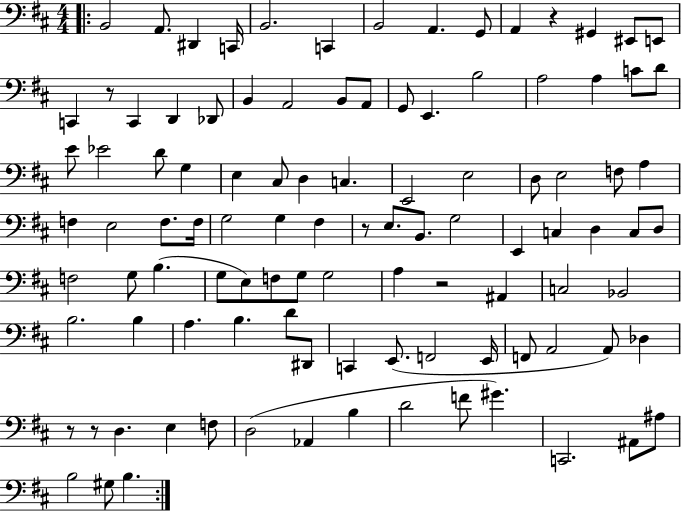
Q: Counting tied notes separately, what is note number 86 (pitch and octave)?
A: F3